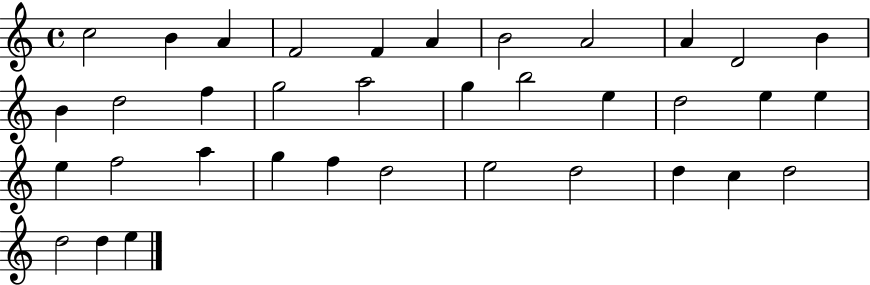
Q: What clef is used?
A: treble